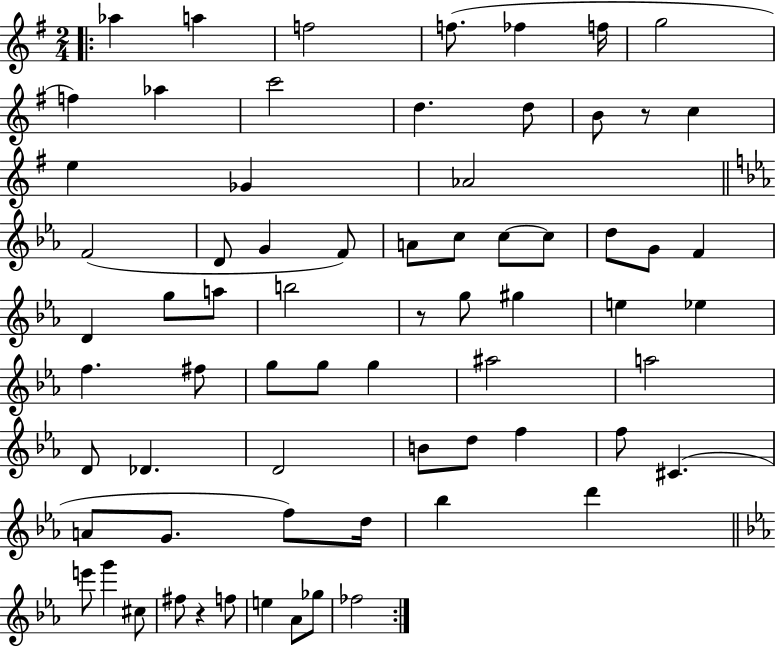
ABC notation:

X:1
T:
M:2/4
L:1/8
K:G
|: _a2 =a2 | =f4 | (=f3/2 _f2 =f/2 | g4 |
=f2) _a2 | c'4 | d3 d | B z c2 |
e2 _G2 | _A4 ||
K:Eb
(F4 | D G2 F) | =A c c- c | d G F2 |
D2 g =a | =b4 | z g ^g2 | =e2 _e2 |
f3 ^f | g g g2 | ^a4 | =a4 |
D _D3 | D4 | =B d f2 | f (^C3 |
=A G3/2 f) d/2 | b2 d'2 ||
K:Cm
=e' g'2 ^c | ^f z2 =f | =e2 A _g | _f4 :|